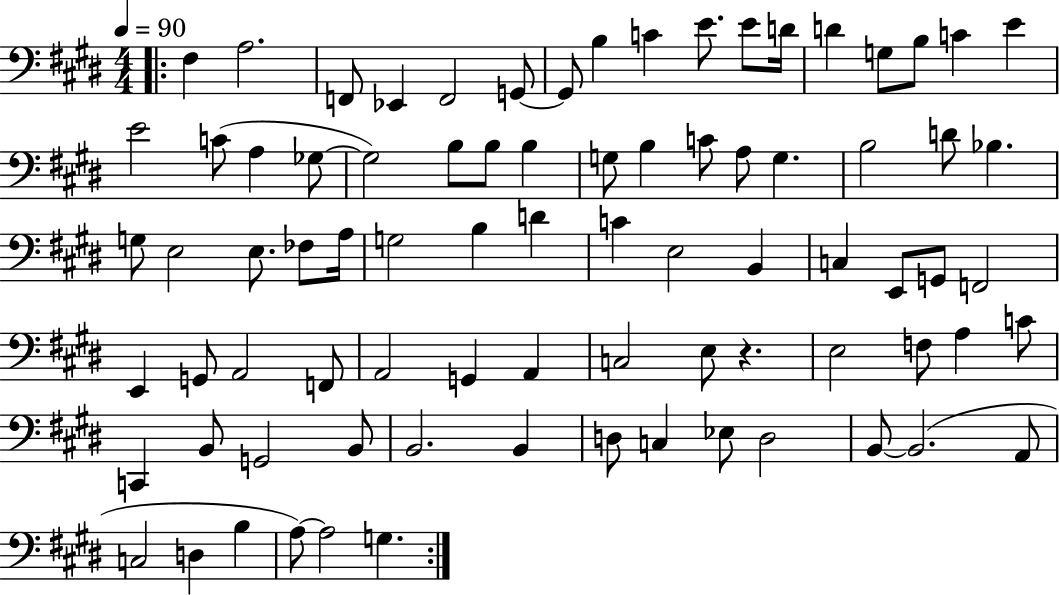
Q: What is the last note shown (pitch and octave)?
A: G3